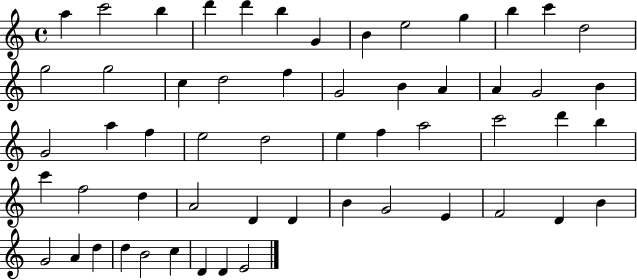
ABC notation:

X:1
T:
M:C
L:1/8
K:C
a2 c'4 b2 | d'2 d'2 b2 G2 | B2 e4 g2 | b2 c'2 d4 |
g4 g4 | c2 d4 f2 | G4 B2 A2 | A2 G4 B2 |
G4 a2 f2 | e4 d4 | e2 f2 a4 | c'4 d'2 b2 |
c'2 f4 d2 | A4 D2 D2 | B2 G4 E2 | F4 D2 B2 |
G4 A2 d2 | d2 B4 c2 | D2 D2 E4 |]